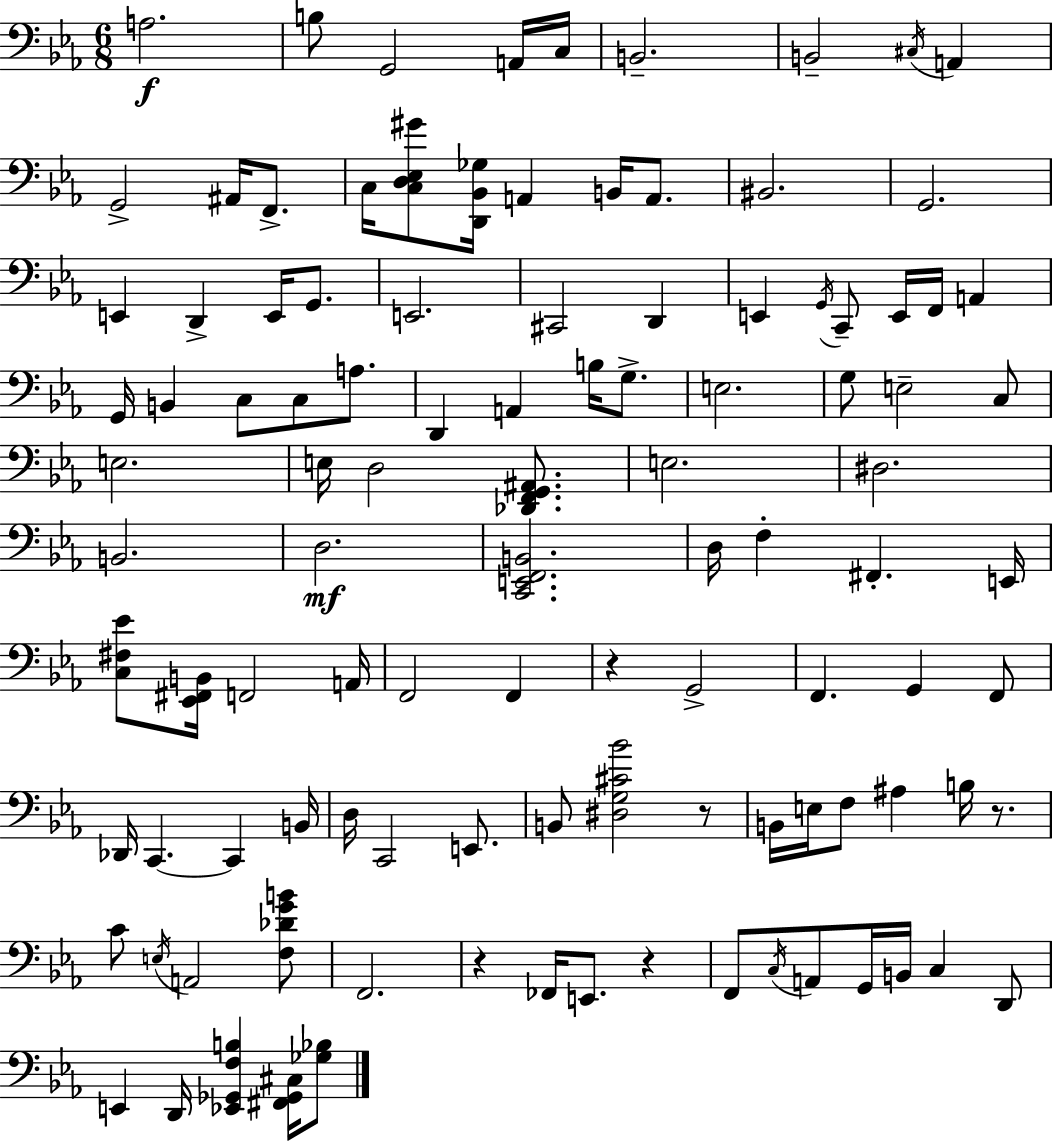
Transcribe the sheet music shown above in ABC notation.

X:1
T:
M:6/8
L:1/8
K:Cm clef=bass
!f!=A,6 | =B, G,,4 =A,,/2 C,/2 | !tenuto!=B,,6 | !tenuto!=B,,4 {/^C,/2} =A,,2 |
!accent!G,,4 ^A,,/2 !accent!F,,3/2 | C,/2 [C,D,E,^G] [D,,B,,_G,]/2 =A,,2 =B,,/2 =A,,3/2 | ^B,,6 | G,,6 |
=E,,2 !accent!D,,2 =E,,/2 G,,3/2 | =E,,6 | ^C,,4 D,,2 | =E,,2 {/G,,/2} !tenuto!C,, =E,,/2 F,,/2 =A,,2 |
G,,/2 =B,,2 C, C, =A,3/2 | D,,2 =A,,2 =B,/2 !accent!G,3/2 | =E,6 | G, !tenuto!=E,4 C, |
=E,6 | =E,/2 D,4 [_D,,F,,G,,^A,,]3/2 | =E,6 | ^D,6 |
=B,,6 | !mf!D,6 | [C,,=E,,F,,=B,,]6 | D,/2 .F,2 .^F,,3 =E,,/2 |
[C,^F,E] [E,,^F,,=B,,]/2 =F,,4 =A,,/2 | F,,4 F,,2 | z2 !accent!G,,4 | F,,3 G,,2 F,, |
_D,,/2 C,,3- C,,2 =B,,/2 | D,/2 C,,4 =E,,3/2 | =B,, [^D,G,^C_B]4 z | =B,,/2 =E,/2 F, ^A,2 =B,/2 z3/2 |
C {/=E,/2} =A,,4 [F,_DG=B] | F,,6 | z2 _F,,/2 =E,,3/2 z2 | F,, {/C,/2} =A,, G,,/2 =B,,/2 C,2 D,, |
=E,,2 D,,/2 [_E,,_G,,F,=B,]2 [^F,,_G,,^C,]/2 [_G,_B,] |]